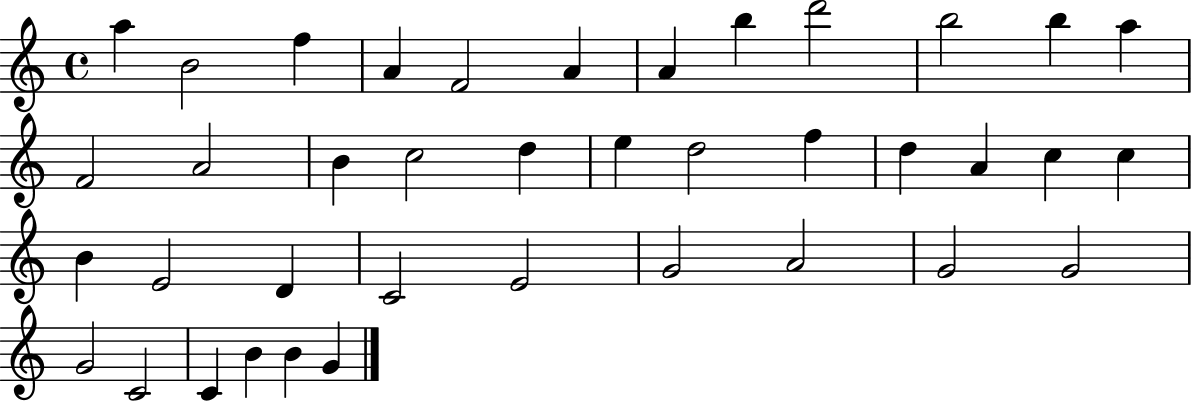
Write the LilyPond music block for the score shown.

{
  \clef treble
  \time 4/4
  \defaultTimeSignature
  \key c \major
  a''4 b'2 f''4 | a'4 f'2 a'4 | a'4 b''4 d'''2 | b''2 b''4 a''4 | \break f'2 a'2 | b'4 c''2 d''4 | e''4 d''2 f''4 | d''4 a'4 c''4 c''4 | \break b'4 e'2 d'4 | c'2 e'2 | g'2 a'2 | g'2 g'2 | \break g'2 c'2 | c'4 b'4 b'4 g'4 | \bar "|."
}